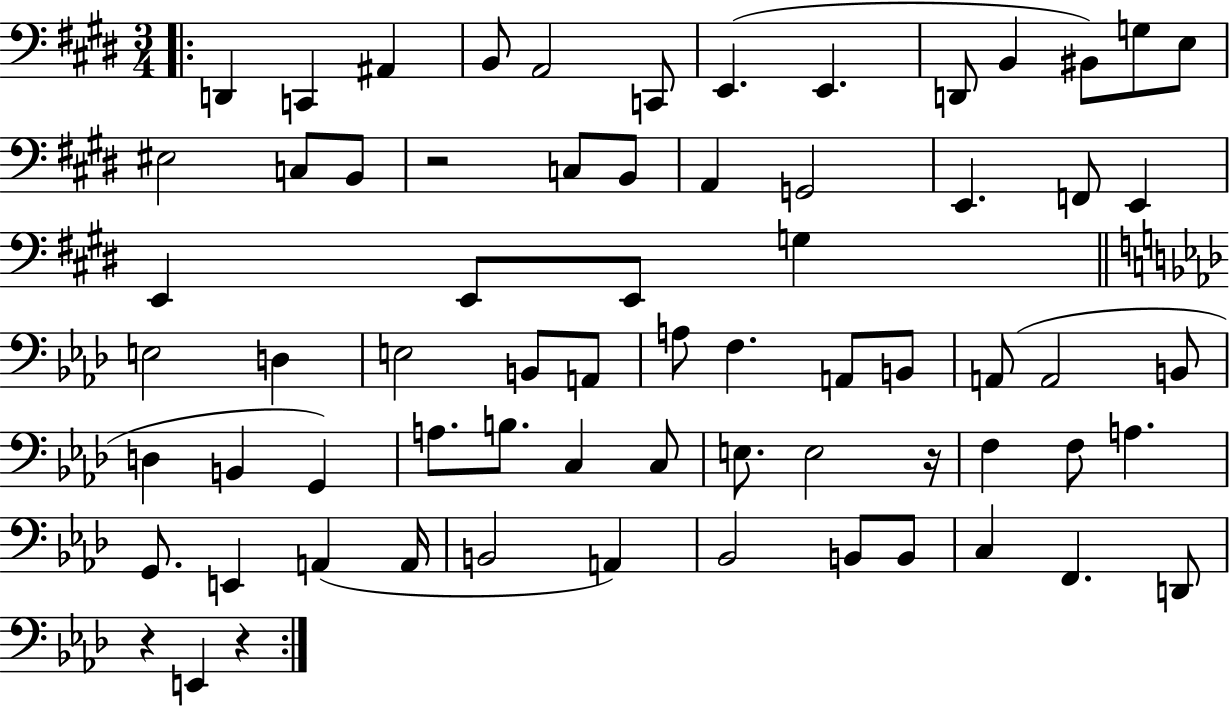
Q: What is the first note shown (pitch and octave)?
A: D2